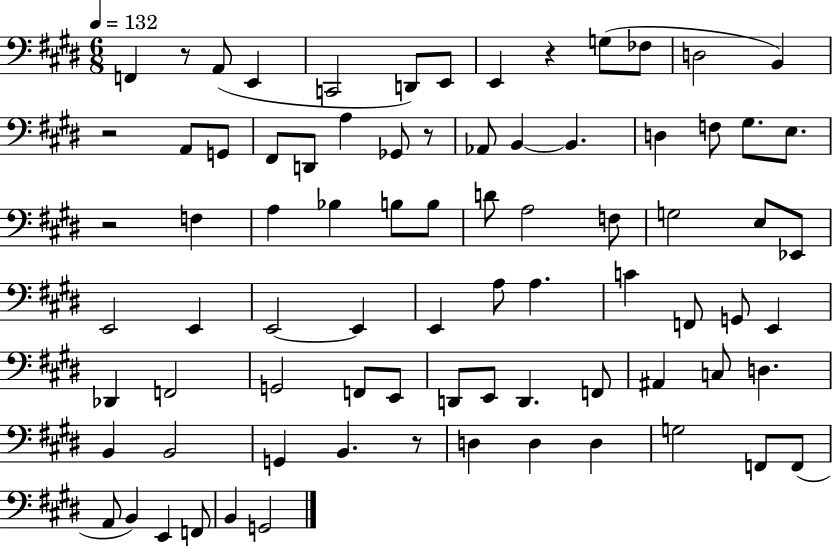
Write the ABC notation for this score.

X:1
T:
M:6/8
L:1/8
Q:1/4=132
K:E clef=bass
=F,,2 z (A,, E,,2 | =C,,4 =D,,) E,, | E,,2 z2 (=G, _F, | =D,4 B,,2) |
z4 A,, =G,, | F,, =D,, A,2 _G,, z | _A,, B,,2- B,,3 | =D,2 =F, G,3/2 E,3/2 |
z4 =F,2 | A,2 _B,2 =B, =B, | =D A,4 =F, | =G,4 E, _E,, |
E,,4 E,,2 | E,,4- E,,2 | E,,2 A, A,3 | =C2 =F,, =G,, E,,2 |
_D,,2 =F,,4 | =G,,4 =F,, E,, | =D,, E,, =D,,3 =F,, | ^A,,2 =C, =D,3 |
B,,2 B,,4 | =G,,2 B,,3 z | =D,2 =D,2 =D,2 | =G,4 =F,, (=F,, |
A,, B,,2) E,,2 =F,, | B,,2 =G,,4 |]